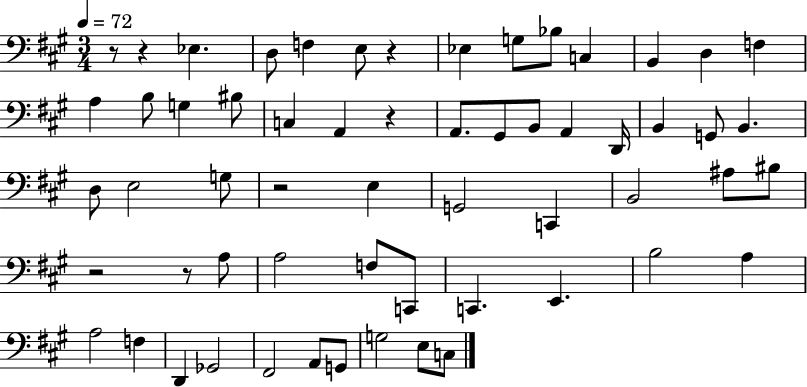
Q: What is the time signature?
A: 3/4